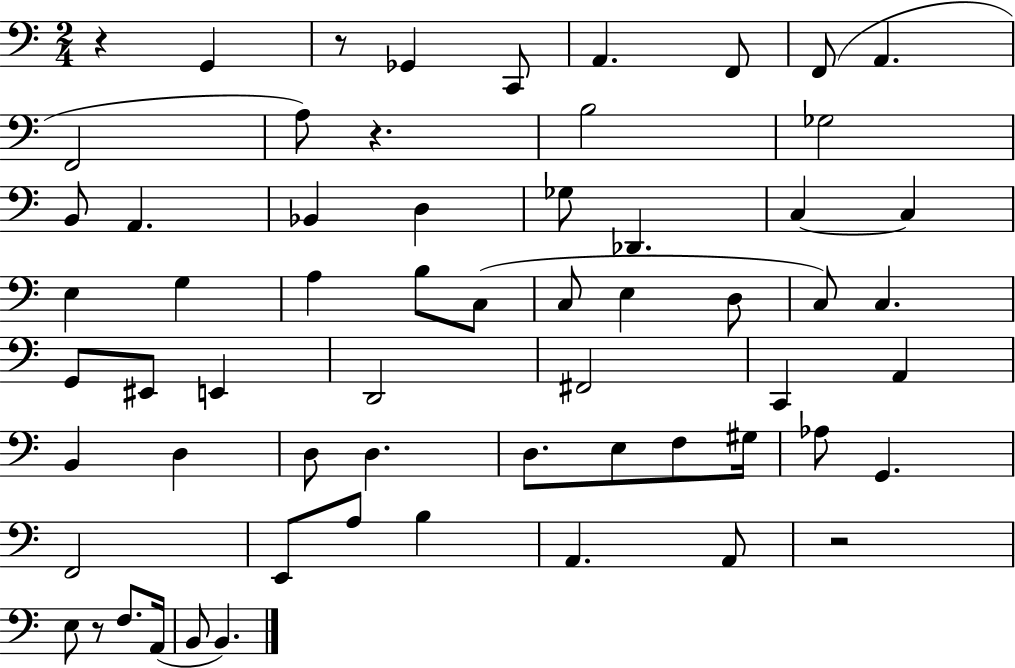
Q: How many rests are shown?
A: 5